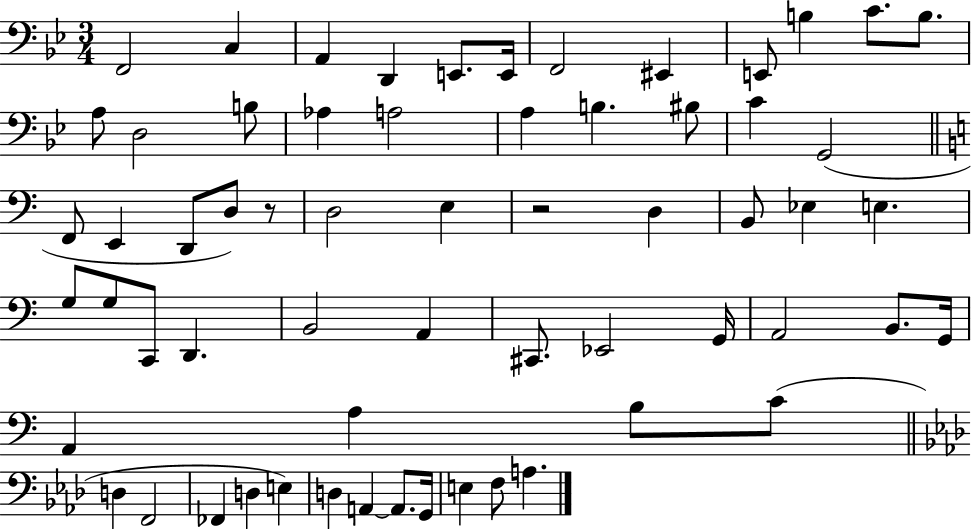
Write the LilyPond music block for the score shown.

{
  \clef bass
  \numericTimeSignature
  \time 3/4
  \key bes \major
  f,2 c4 | a,4 d,4 e,8. e,16 | f,2 eis,4 | e,8 b4 c'8. b8. | \break a8 d2 b8 | aes4 a2 | a4 b4. bis8 | c'4 g,2( | \break \bar "||" \break \key a \minor f,8 e,4 d,8 d8) r8 | d2 e4 | r2 d4 | b,8 ees4 e4. | \break g8 g8 c,8 d,4. | b,2 a,4 | cis,8. ees,2 g,16 | a,2 b,8. g,16 | \break a,4 a4 b8 c'8( | \bar "||" \break \key aes \major d4 f,2 | fes,4 d4 e4) | d4 a,4~ a,8. g,16 | e4 f8 a4. | \break \bar "|."
}